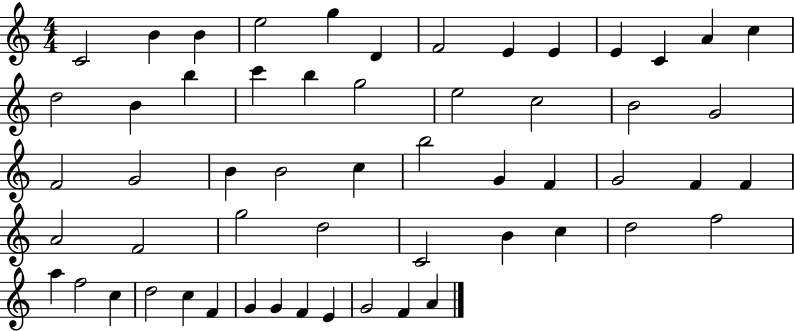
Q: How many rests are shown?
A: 0